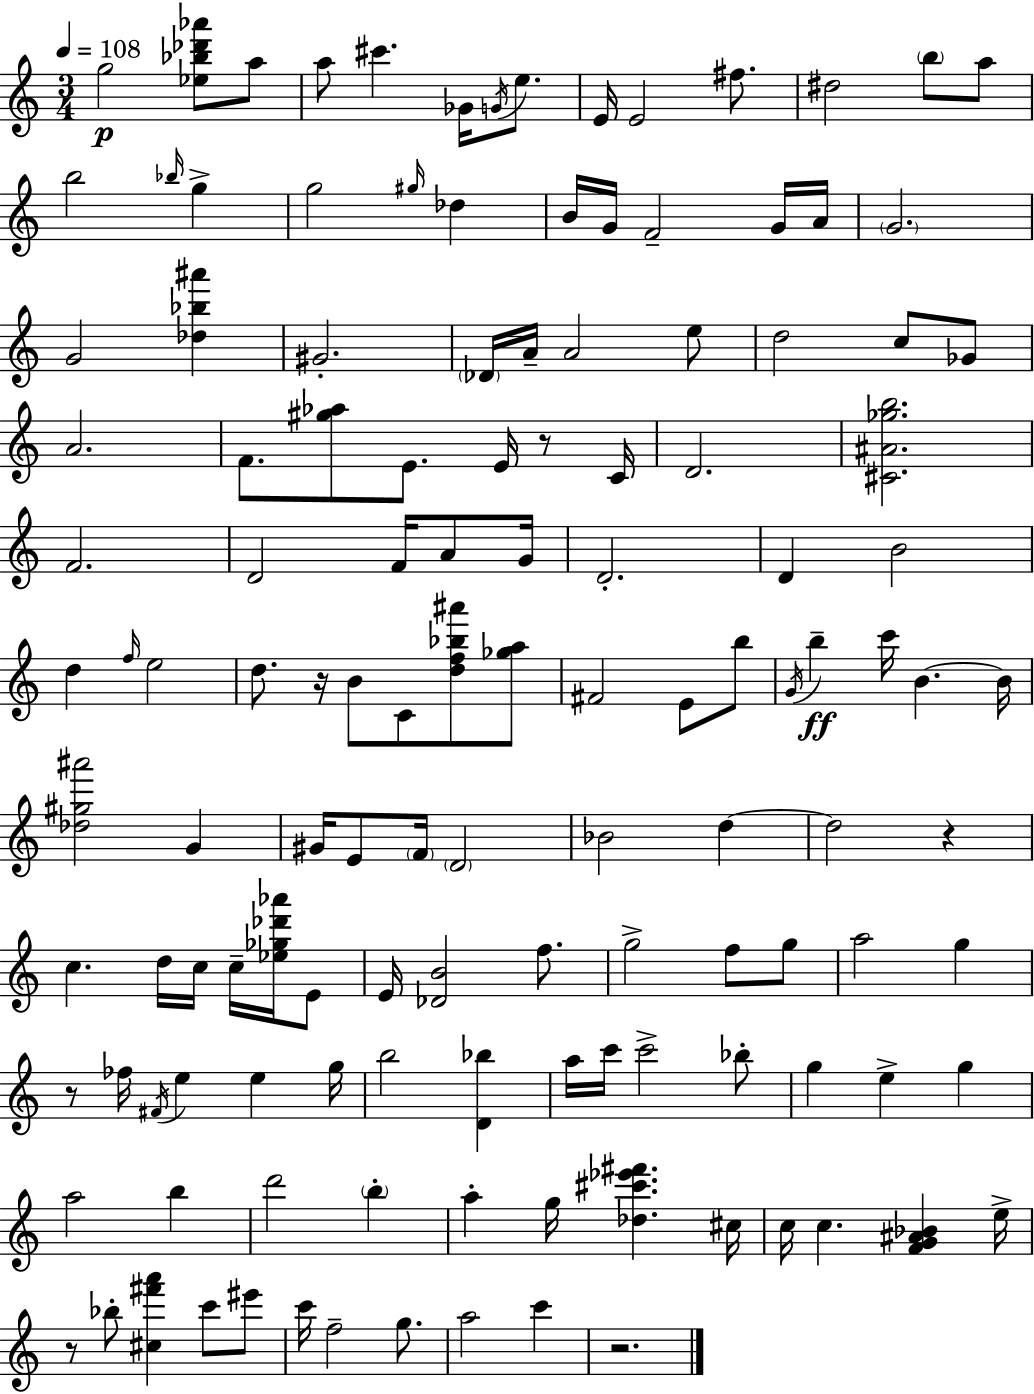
{
  \clef treble
  \numericTimeSignature
  \time 3/4
  \key a \minor
  \tempo 4 = 108
  g''2\p <ees'' bes'' des''' aes'''>8 a''8 | a''8 cis'''4. ges'16 \acciaccatura { g'16 } e''8. | e'16 e'2 fis''8. | dis''2 \parenthesize b''8 a''8 | \break b''2 \grace { bes''16 } g''4-> | g''2 \grace { gis''16 } des''4 | b'16 g'16 f'2-- g'16 a'16 | \parenthesize g'2. | \break g'2 <des'' bes'' ais'''>4 | gis'2.-. | \parenthesize des'16 a'16-- a'2 e''8 | d''2 c''8 ges'8 | \break a'2. | f'8. <gis'' aes''>8 e'8. e'16 r8 c'16 | d'2. | <cis' ais' ges'' b''>2. | \break f'2. | d'2 f'16 a'8 g'16 | d'2.-. | d'4 b'2 | \break d''4 \grace { f''16 } e''2 | d''8. r16 b'8 c'8 <d'' f'' bes'' ais'''>8 <ges'' a''>8 | fis'2 e'8 b''8 | \acciaccatura { g'16 } b''4--\ff c'''16 b'4.~ b'16 | \break <des'' gis'' ais'''>2 g'4 | gis'16 e'8 \parenthesize f'16 \parenthesize d'2 | bes'2 d''4~ | d''2 r4 | \break c''4. d''16 c''16 c''16-- <ees'' ges'' des''' aes'''>16 e'8 | e'16 <des' b'>2 f''8. | g''2-> f''8 g''8 | a''2 g''4 | \break r8 fes''16 \acciaccatura { fis'16 } e''4 e''4 g''16 | b''2 <d' bes''>4 | a''16 c'''16 c'''2-> bes''8-. | g''4 e''4-> g''4 | \break a''2 b''4 | d'''2 \parenthesize b''4-. | a''4-. g''16 <des'' cis''' ees''' fis'''>4. cis''16 | c''16 c''4. <f' g' ais' bes'>4 e''16-> | \break r8 bes''8-. <cis'' fis''' a'''>4 c'''8 eis'''8 | c'''16 f''2-- g''8. | a''2 c'''4 | r2. | \break \bar "|."
}